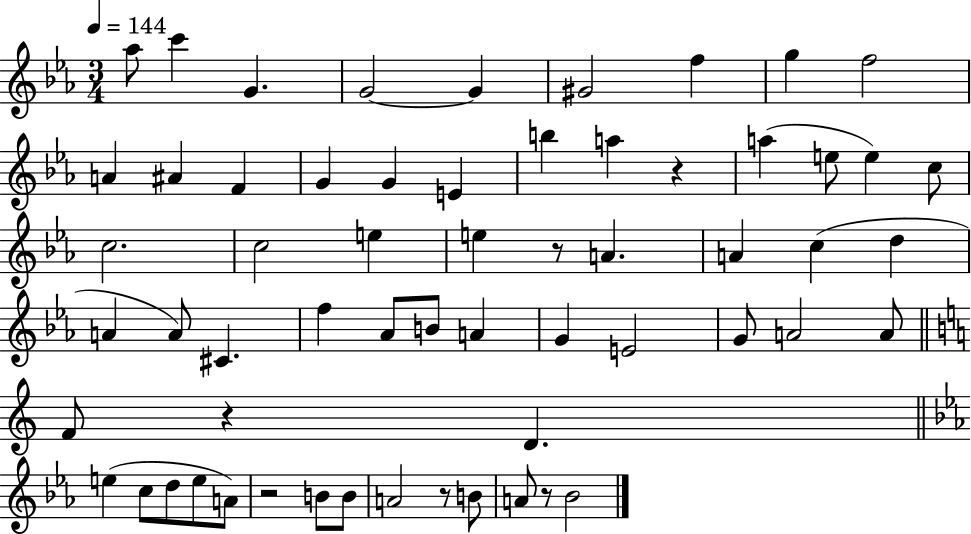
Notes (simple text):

Ab5/e C6/q G4/q. G4/h G4/q G#4/h F5/q G5/q F5/h A4/q A#4/q F4/q G4/q G4/q E4/q B5/q A5/q R/q A5/q E5/e E5/q C5/e C5/h. C5/h E5/q E5/q R/e A4/q. A4/q C5/q D5/q A4/q A4/e C#4/q. F5/q Ab4/e B4/e A4/q G4/q E4/h G4/e A4/h A4/e F4/e R/q D4/q. E5/q C5/e D5/e E5/e A4/e R/h B4/e B4/e A4/h R/e B4/e A4/e R/e Bb4/h